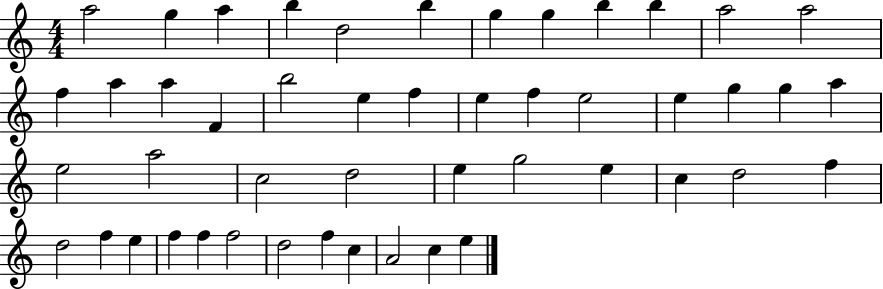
X:1
T:
M:4/4
L:1/8
K:C
a4 g2 a2 | b2 d4 b2 | g2 g2 b2 b2 | a4 a4 |
f2 a2 a2 F2 | b4 e2 f2 | e2 f2 e4 | e2 g2 g2 a2 |
e4 a4 | c4 d4 | e2 g4 e2 | c2 d4 f2 |
d4 f2 e2 | f2 f2 f4 | d4 f2 c2 | A4 c2 e2 |]